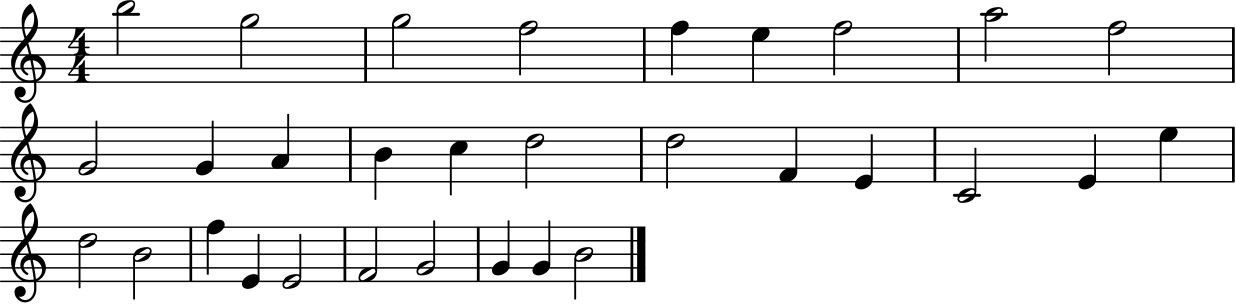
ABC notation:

X:1
T:
M:4/4
L:1/8
K:C
b4 g4 | g4 f4 | f2 e2 f4 | a4 f4 |
G4 G2 A2 | B2 c2 d4 | d4 F2 E2 | C4 E2 e2 |
d4 B4 | f2 E2 E4 | F4 G4 | G2 G2 B4 |]